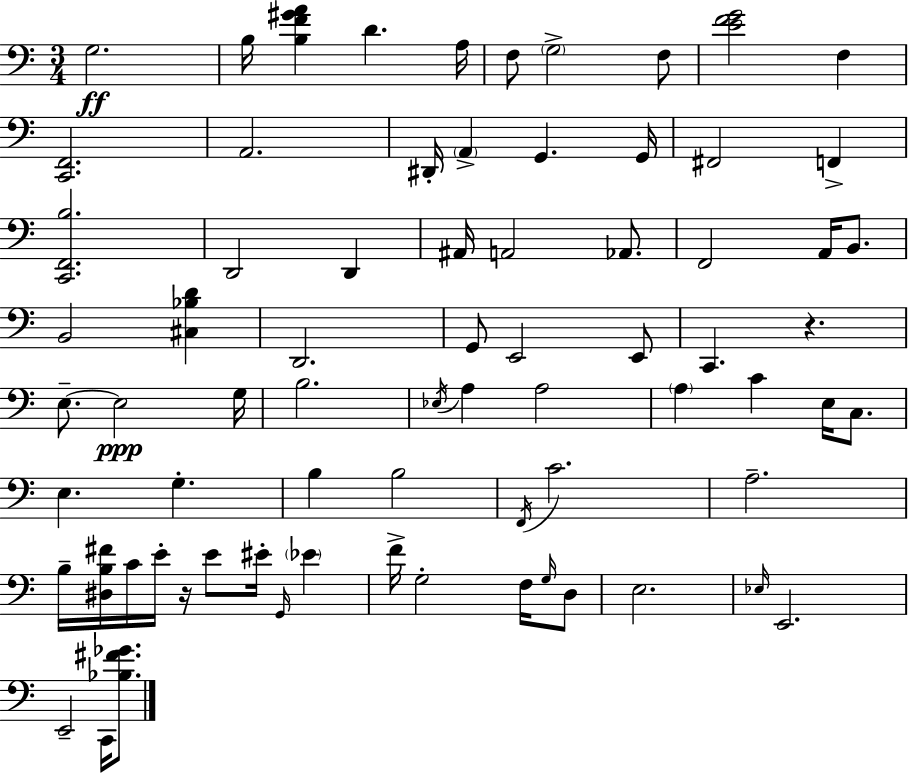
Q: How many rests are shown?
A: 2